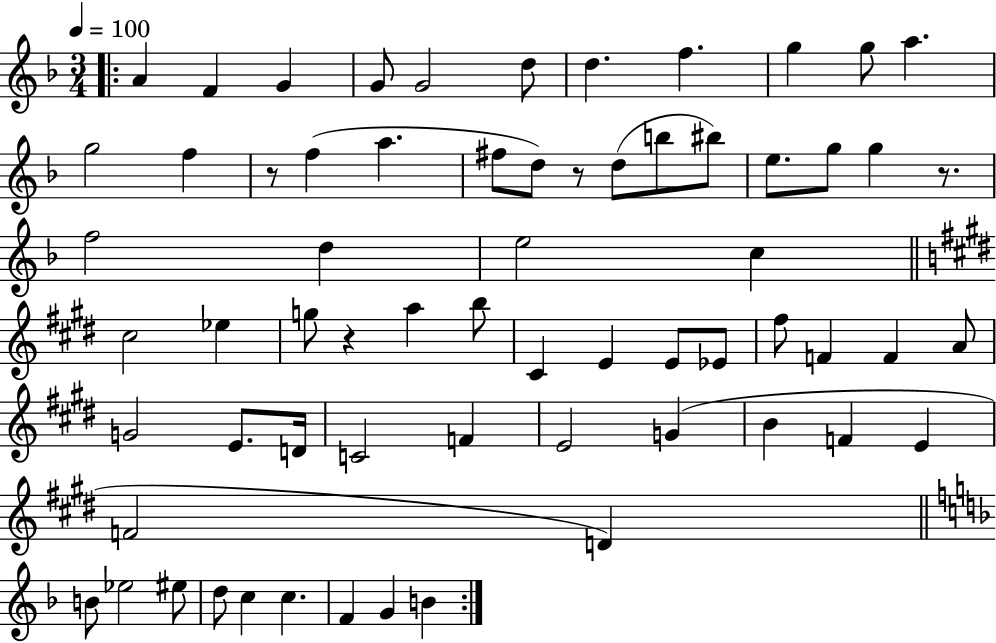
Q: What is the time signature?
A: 3/4